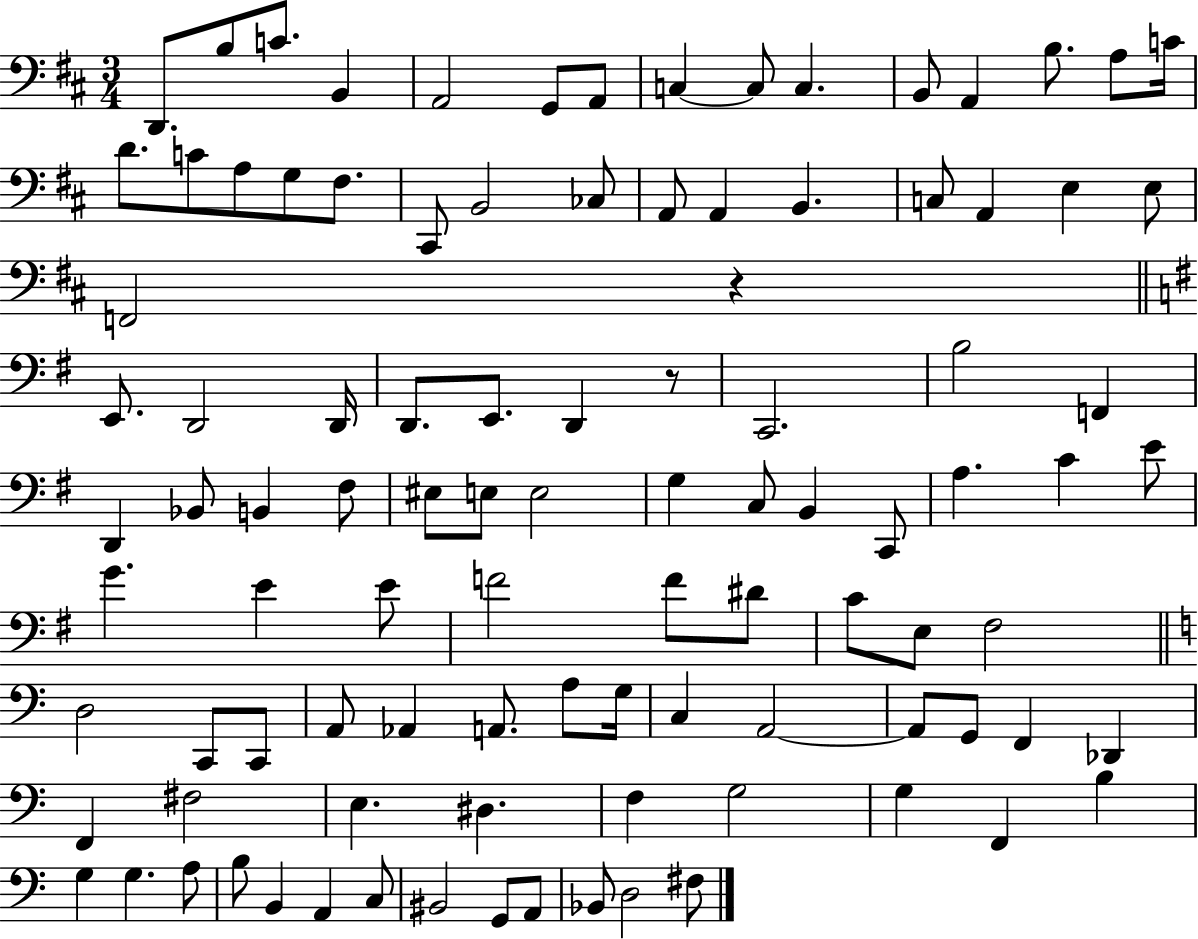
{
  \clef bass
  \numericTimeSignature
  \time 3/4
  \key d \major
  d,8. b8 c'8. b,4 | a,2 g,8 a,8 | c4~ c8 c4. | b,8 a,4 b8. a8 c'16 | \break d'8. c'8 a8 g8 fis8. | cis,8 b,2 ces8 | a,8 a,4 b,4. | c8 a,4 e4 e8 | \break f,2 r4 | \bar "||" \break \key g \major e,8. d,2 d,16 | d,8. e,8. d,4 r8 | c,2. | b2 f,4 | \break d,4 bes,8 b,4 fis8 | eis8 e8 e2 | g4 c8 b,4 c,8 | a4. c'4 e'8 | \break g'4. e'4 e'8 | f'2 f'8 dis'8 | c'8 e8 fis2 | \bar "||" \break \key c \major d2 c,8 c,8 | a,8 aes,4 a,8. a8 g16 | c4 a,2~ | a,8 g,8 f,4 des,4 | \break f,4 fis2 | e4. dis4. | f4 g2 | g4 f,4 b4 | \break g4 g4. a8 | b8 b,4 a,4 c8 | bis,2 g,8 a,8 | bes,8 d2 fis8 | \break \bar "|."
}